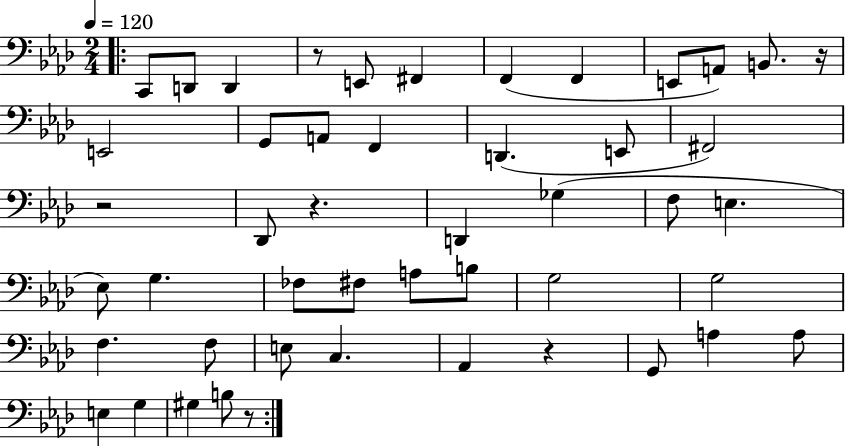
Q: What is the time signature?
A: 2/4